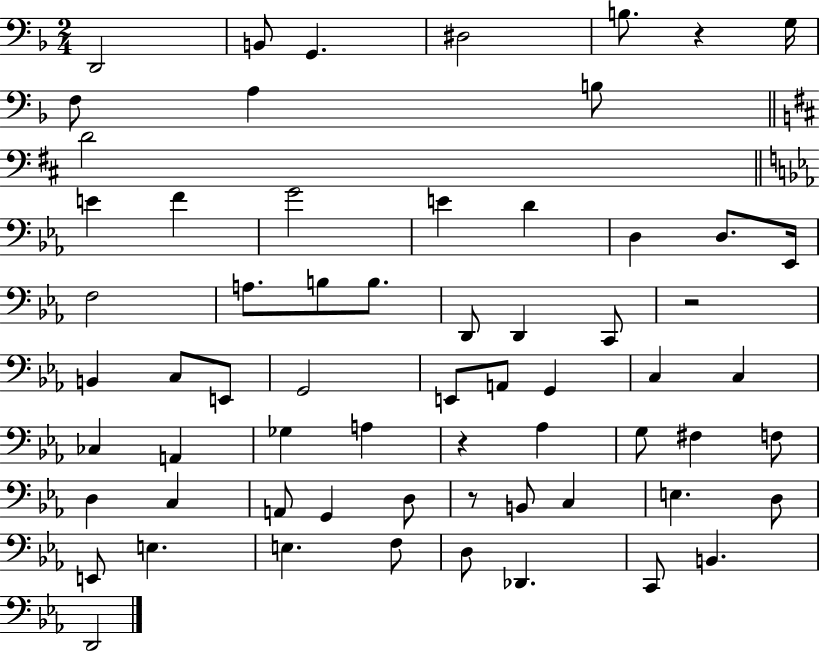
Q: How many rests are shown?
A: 4